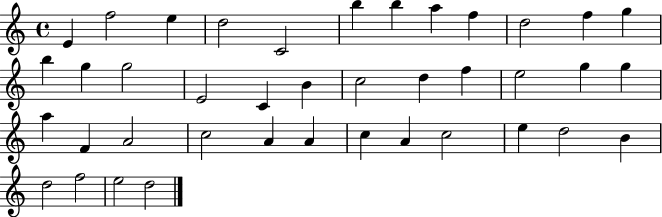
{
  \clef treble
  \time 4/4
  \defaultTimeSignature
  \key c \major
  e'4 f''2 e''4 | d''2 c'2 | b''4 b''4 a''4 f''4 | d''2 f''4 g''4 | \break b''4 g''4 g''2 | e'2 c'4 b'4 | c''2 d''4 f''4 | e''2 g''4 g''4 | \break a''4 f'4 a'2 | c''2 a'4 a'4 | c''4 a'4 c''2 | e''4 d''2 b'4 | \break d''2 f''2 | e''2 d''2 | \bar "|."
}